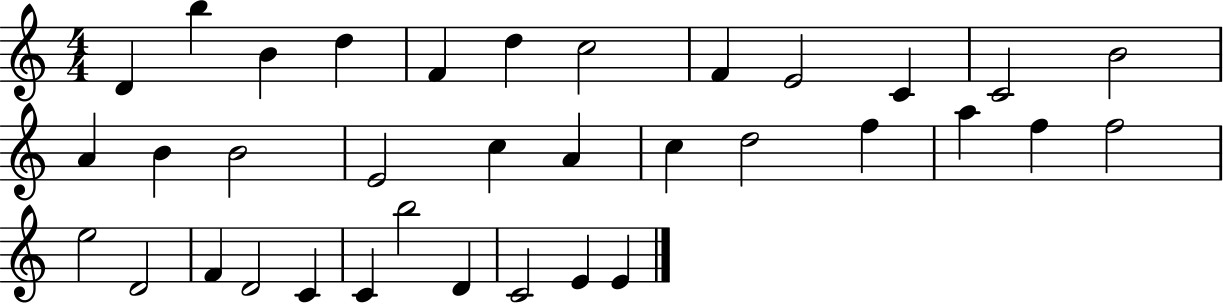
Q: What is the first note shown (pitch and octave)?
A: D4